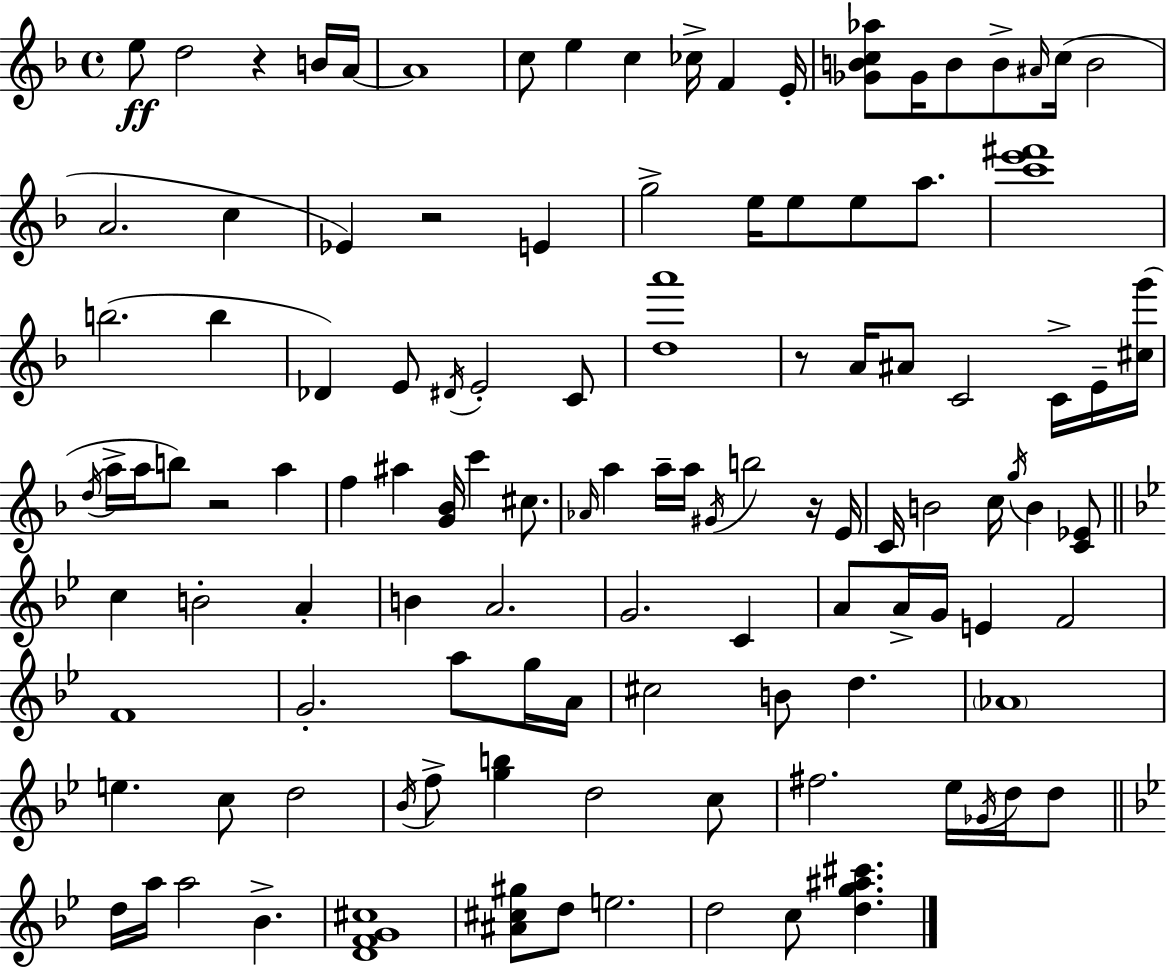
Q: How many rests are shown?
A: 5